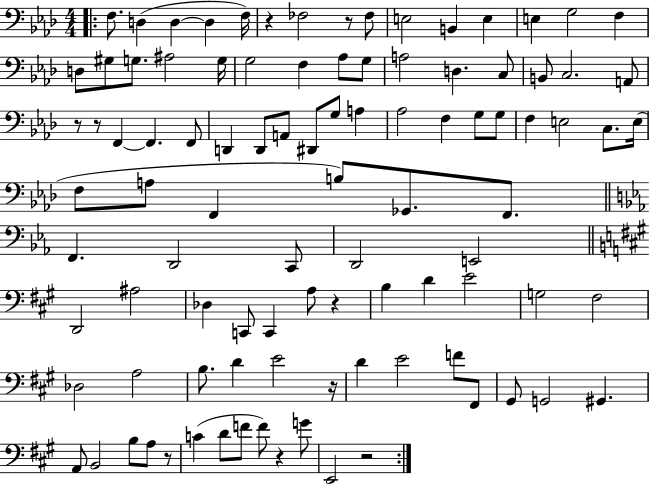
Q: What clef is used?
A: bass